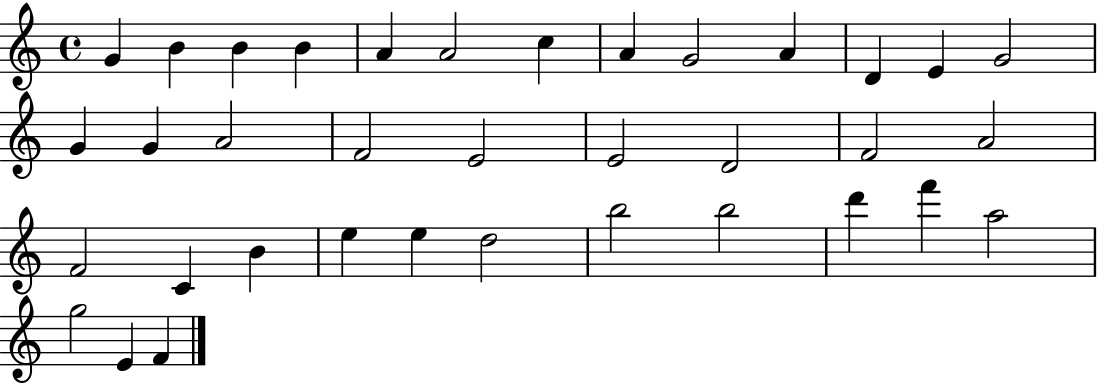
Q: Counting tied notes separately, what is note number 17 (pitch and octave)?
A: F4